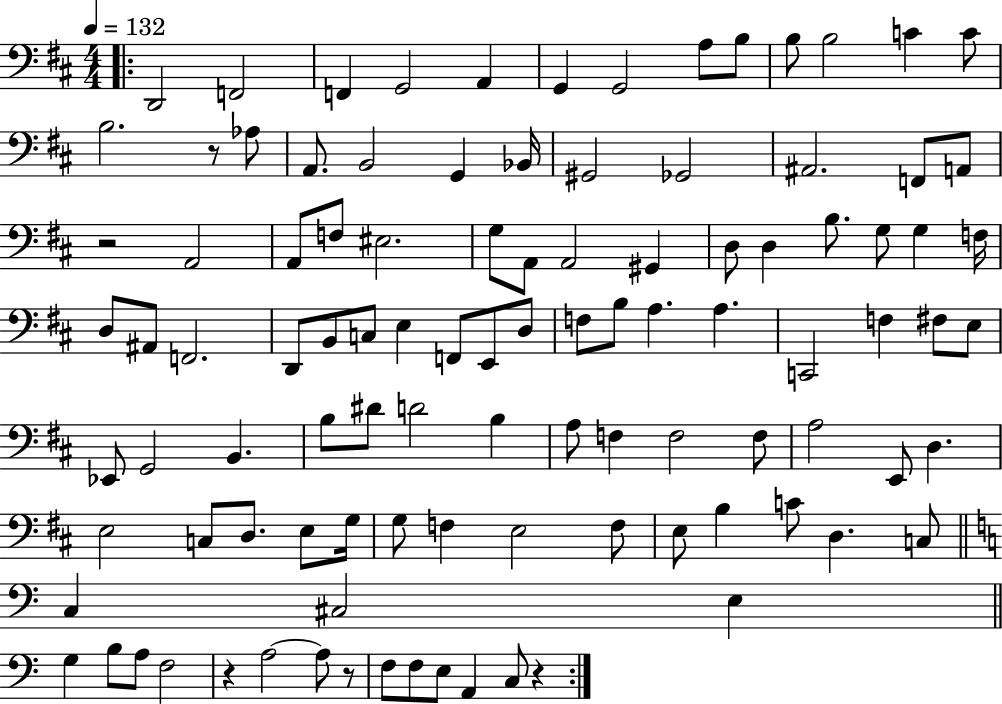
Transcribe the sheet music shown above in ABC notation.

X:1
T:
M:4/4
L:1/8
Q:1/4=132
K:D clef=bass
|: D,,4 =F,,4 | =F,,2 G,,4 A,,2 | G,,2 G,,4 A, B, | B, B,4 =C2 =C |
B,6 z _A, | A,,3/2 B,,4 G,,2 _B,,/2 | ^G,,4 _G,,4 | ^A,,6 =F,, =A,, |
z4 A,,4 | A,, =F, ^E,6 | G, A,, A,,4 ^G,,2 | D, D,2 B,3/2 G, G,2 =F,/2 |
D, ^A,, =F,,6 | D,, B,, =C, E,2 =F,, E,, D, | =F, B, A,3 A,3 | =C,,4 =F,2 ^F, E, |
_E,, G,,4 B,,3 | B, ^D =D4 B,2 | A, =F,2 =F,4 =F, | A,4 E,, D,3 |
E,4 =C, D,3/2 E, G,/2 | G, =F,2 E,4 =F, | E, B,2 =C D,3 =C, ||
K:C clef=bass
C,2 ^C,4 E,2 ||
K:Am clef=bass
G,2 B, A, F,4 | z2 A,4- A, z | F, F, E, A,,2 C, z2 :|